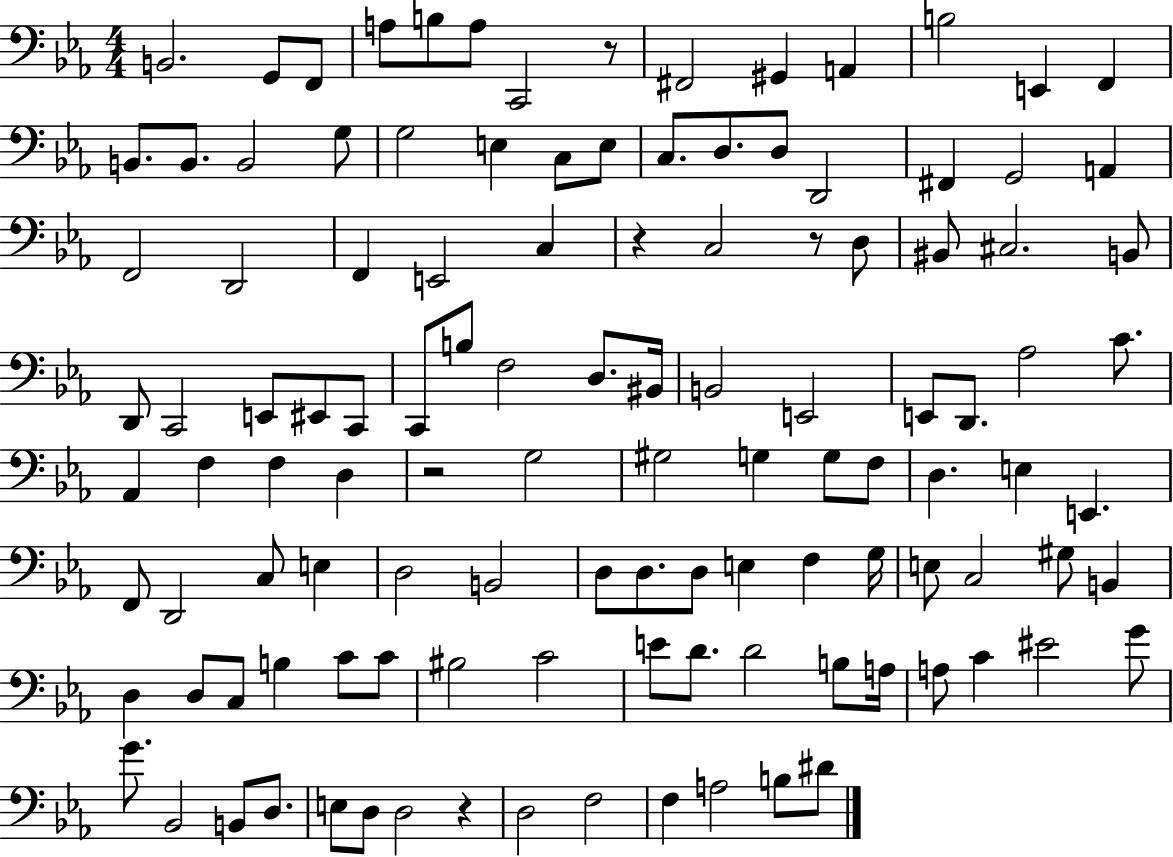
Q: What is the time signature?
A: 4/4